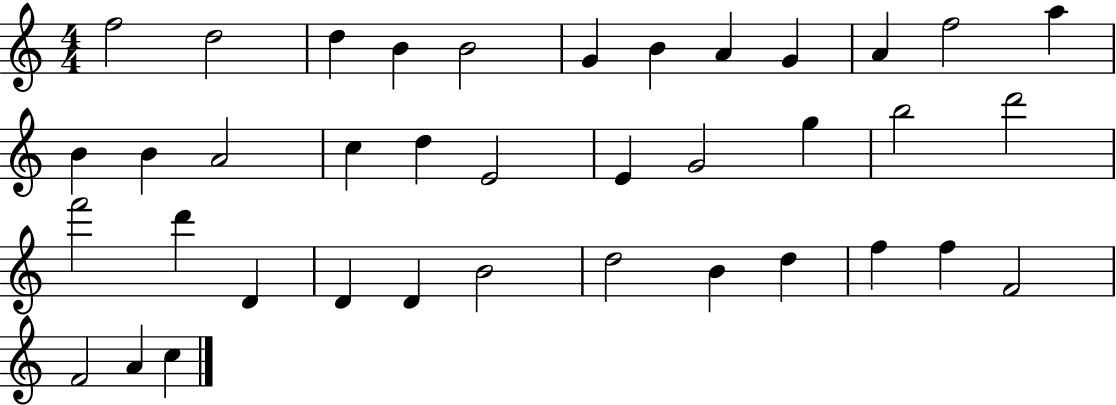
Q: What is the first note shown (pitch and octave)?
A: F5